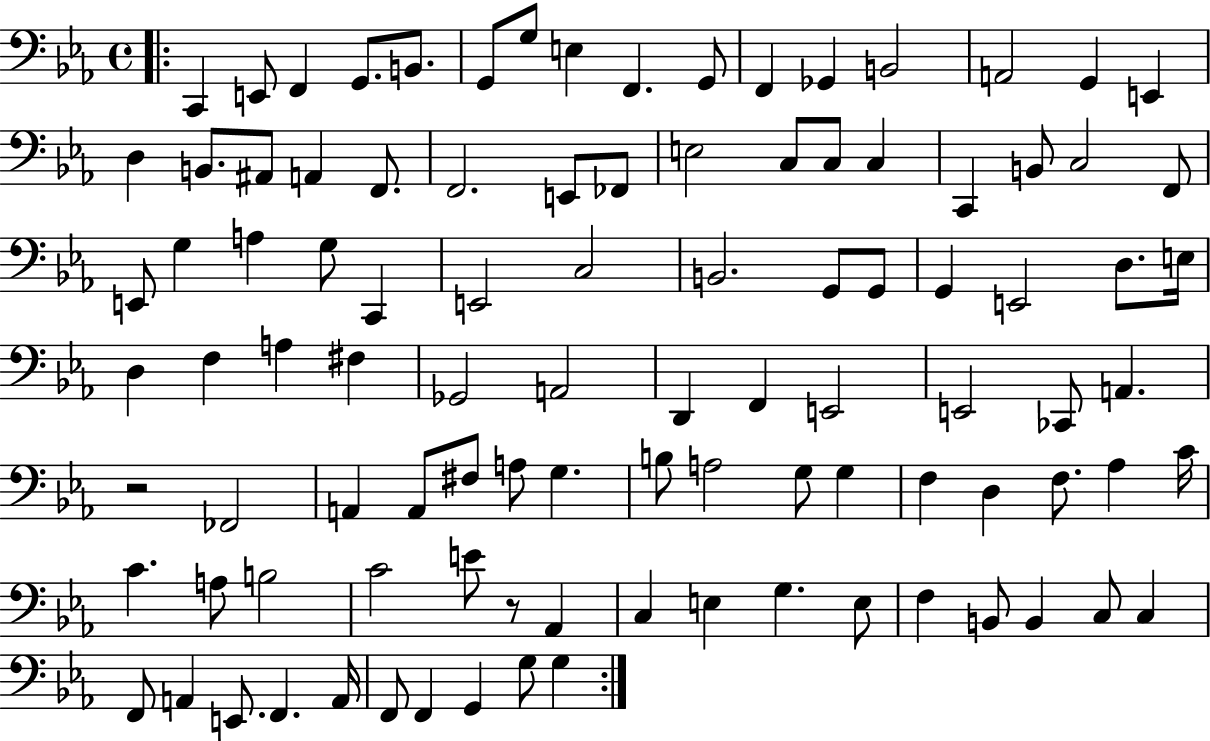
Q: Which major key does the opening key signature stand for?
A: Eb major